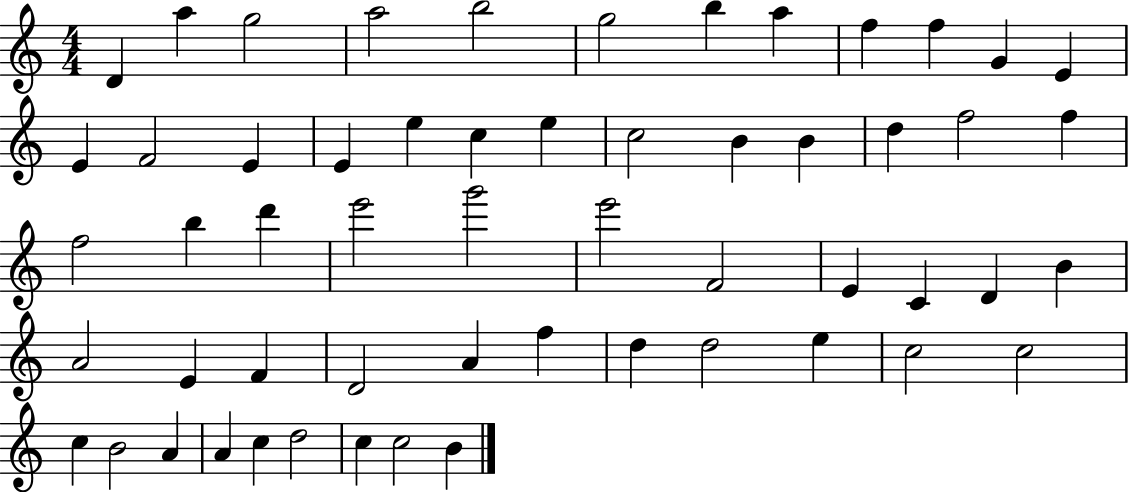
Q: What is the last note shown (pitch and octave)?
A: B4